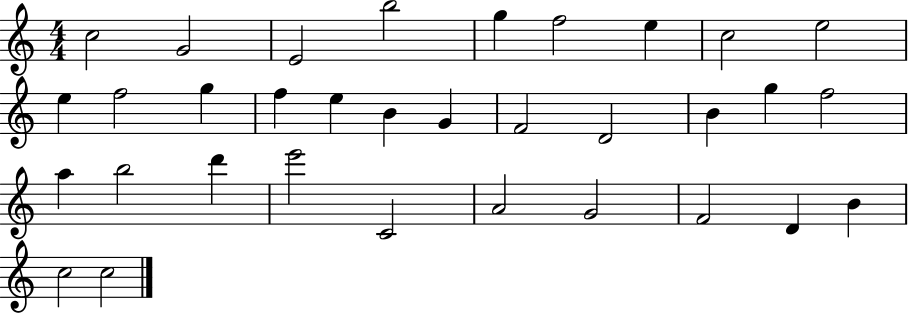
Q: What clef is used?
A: treble